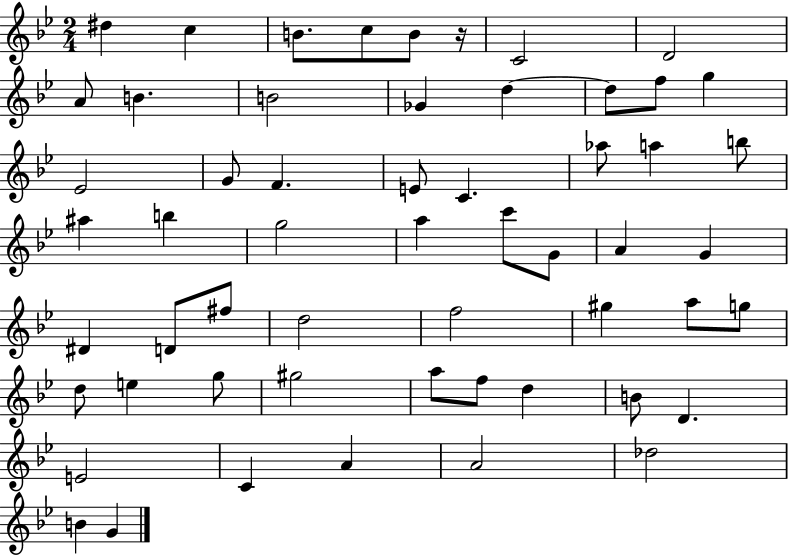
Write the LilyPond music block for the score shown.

{
  \clef treble
  \numericTimeSignature
  \time 2/4
  \key bes \major
  dis''4 c''4 | b'8. c''8 b'8 r16 | c'2 | d'2 | \break a'8 b'4. | b'2 | ges'4 d''4~ | d''8 f''8 g''4 | \break ees'2 | g'8 f'4. | e'8 c'4. | aes''8 a''4 b''8 | \break ais''4 b''4 | g''2 | a''4 c'''8 g'8 | a'4 g'4 | \break dis'4 d'8 fis''8 | d''2 | f''2 | gis''4 a''8 g''8 | \break d''8 e''4 g''8 | gis''2 | a''8 f''8 d''4 | b'8 d'4. | \break e'2 | c'4 a'4 | a'2 | des''2 | \break b'4 g'4 | \bar "|."
}